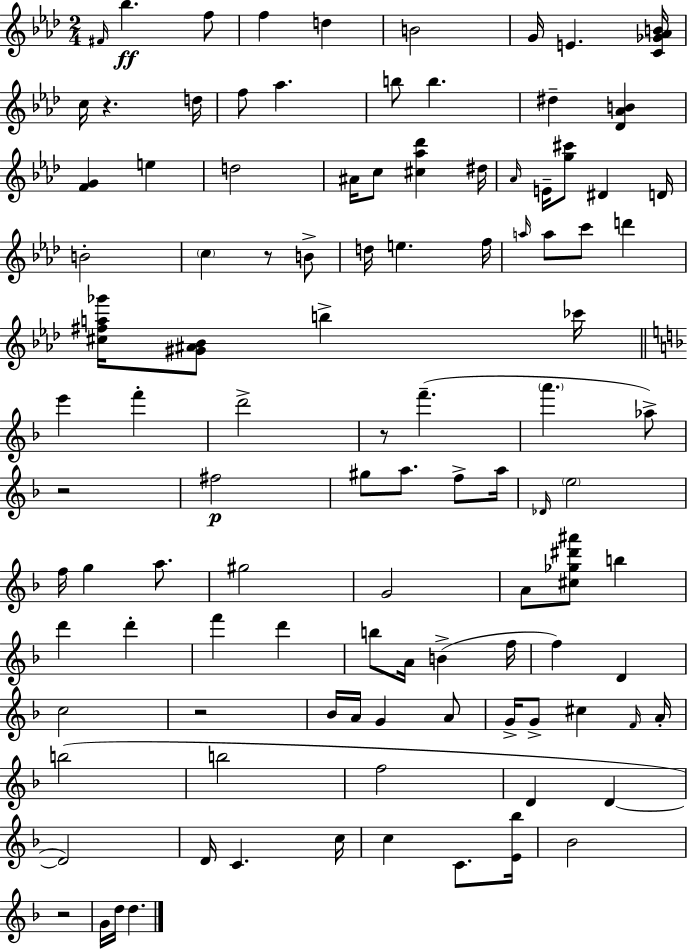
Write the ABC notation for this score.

X:1
T:
M:2/4
L:1/8
K:Ab
{^F/2} !ff!b3 =f | f2 =d2 | =B4 | G/2 =E3 [C_GA=B]/2 |
c/2 z3 =d/2 | f a3 | =b =b3 | !tenuto!^d2 [_DA=B]2 |
[FG]2 =e2 | =d4 | ^A/2 c [^c_ad']2 ^d/2 | {A/2} !tenuto!=E/2 [g^c'] ^D2 =D/2 |
.=B4 | c2 z !accent!=B | =d/2 =e3 f/2 | {=a/2} =a c' =d'2 |
[^c^f=a_g']/2 [^G^AB] !accent!=b2 _c'/2 ||
K:F
e'2 .f'2 | !accent!d'4 | z (!tenuto!f'3 | a'3 !accent!_a) |
z4 | !p!^f4 | ^g a3/2 !accent!f a/2 | {_D/2} e4 |
f/2 g2 a3/2 | ^g4 | G4 | A [^c_g^d'^a'] =b2 |
d'2 .d'2 | f'2 d'2 | =b A/2 (!accent!=B2 f/2 | f2) D2 |
c4 | z4 | B/2 A/2 G2 A | !accent!G/2 !accent!G ^c2 {F/2} .A/2 |
(=b4 | =b4 | f4 | D2 D2- |
D4) | D/2 C3 c/2 | c2 C3/2 [Eb]/2 | B4 |
z4 | G/2 d/2 d3 |]